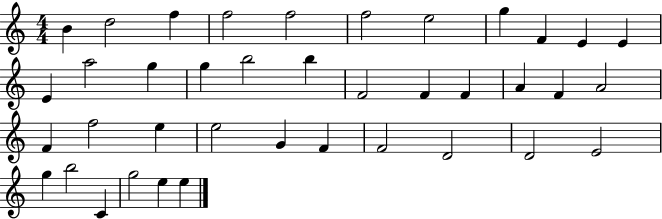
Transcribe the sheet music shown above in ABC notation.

X:1
T:
M:4/4
L:1/8
K:C
B2 d4 f2 | f4 f4 | f4 e4 | g2 F2 E2 E2 |
E2 a4 g2 | g2 b4 b2 | F4 F2 F2 | A2 F2 A4 |
F2 f4 e2 | e4 G2 F2 | F4 D4 | D4 E4 |
g2 b4 C2 | g4 e2 e2 |]